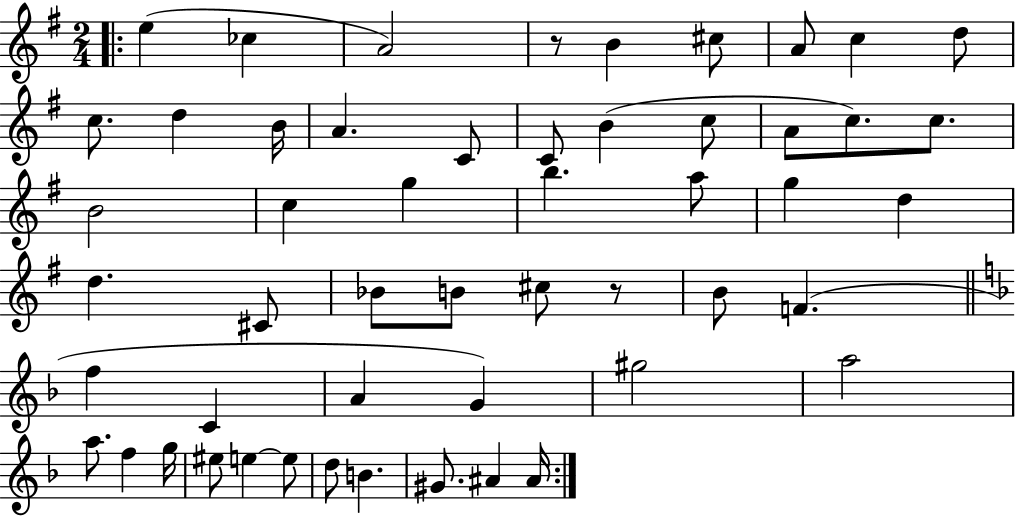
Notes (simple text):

E5/q Cb5/q A4/h R/e B4/q C#5/e A4/e C5/q D5/e C5/e. D5/q B4/s A4/q. C4/e C4/e B4/q C5/e A4/e C5/e. C5/e. B4/h C5/q G5/q B5/q. A5/e G5/q D5/q D5/q. C#4/e Bb4/e B4/e C#5/e R/e B4/e F4/q. F5/q C4/q A4/q G4/q G#5/h A5/h A5/e. F5/q G5/s E#5/e E5/q E5/e D5/e B4/q. G#4/e. A#4/q A#4/s